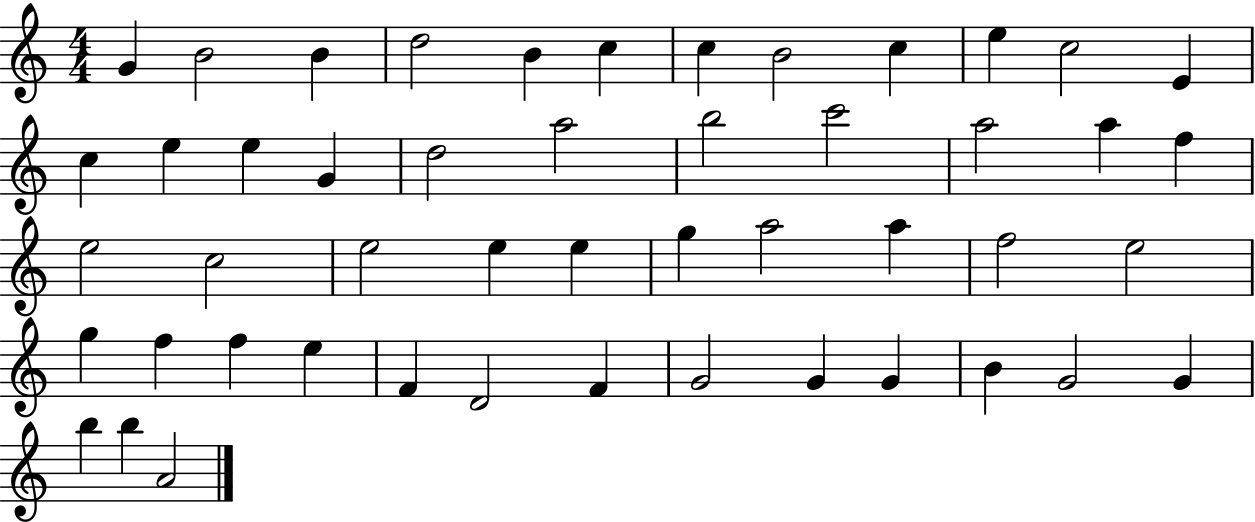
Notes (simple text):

G4/q B4/h B4/q D5/h B4/q C5/q C5/q B4/h C5/q E5/q C5/h E4/q C5/q E5/q E5/q G4/q D5/h A5/h B5/h C6/h A5/h A5/q F5/q E5/h C5/h E5/h E5/q E5/q G5/q A5/h A5/q F5/h E5/h G5/q F5/q F5/q E5/q F4/q D4/h F4/q G4/h G4/q G4/q B4/q G4/h G4/q B5/q B5/q A4/h